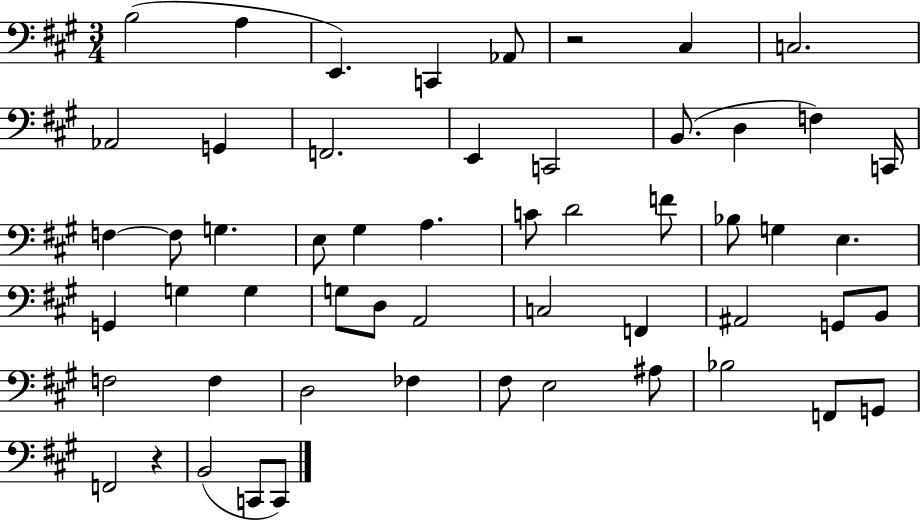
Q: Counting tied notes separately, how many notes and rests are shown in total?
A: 55